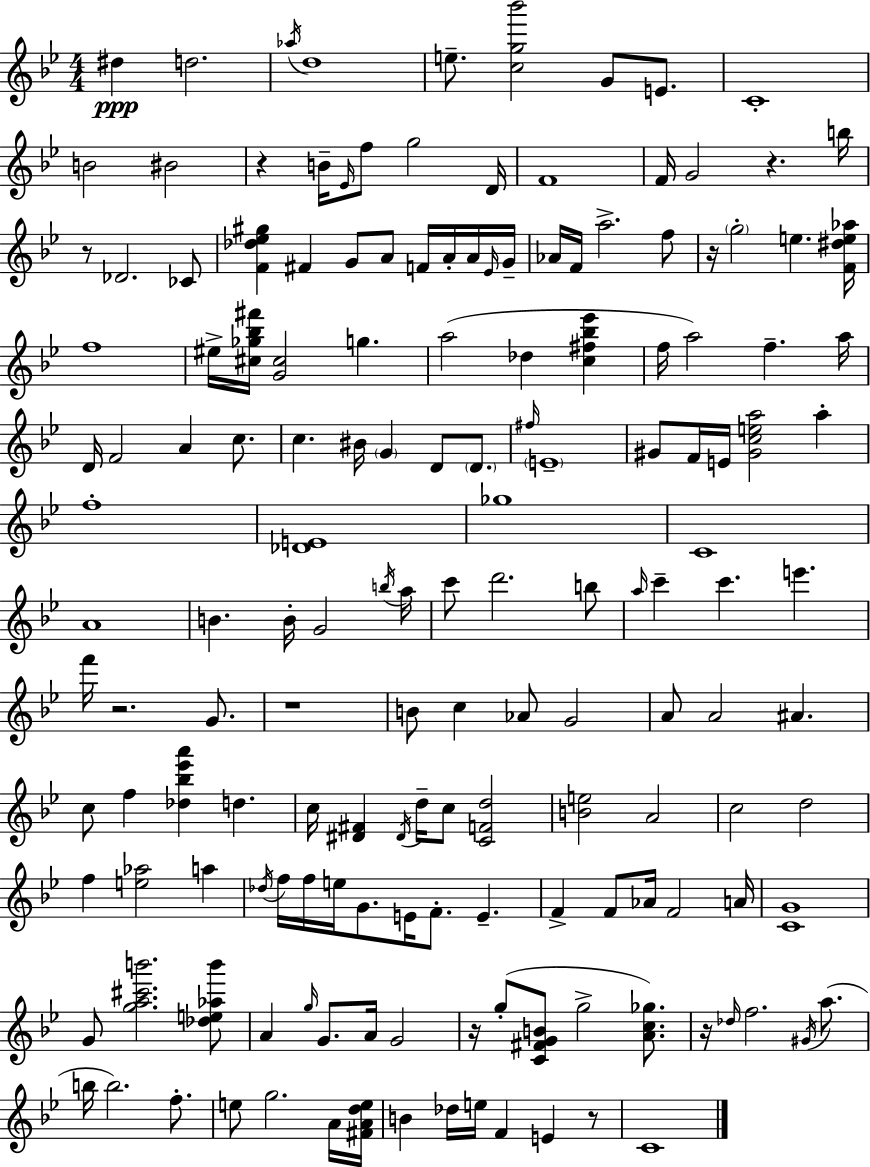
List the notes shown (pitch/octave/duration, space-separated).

D#5/q D5/h. {Ab5/s} D5/w E5/e. [C5,G5,Bb6]/h G4/e E4/e. C4/w B4/h B#4/h R/q B4/s {Eb4/s} F5/e G5/h D4/s F4/w F4/s G4/h R/q. B5/s R/e Db4/h. Cb4/e [F4,Db5,Eb5,G#5]/q F#4/q G4/e A4/e F4/s A4/s A4/s {Eb4/s} G4/s Ab4/s F4/s A5/h. F5/e R/s G5/h E5/q. [F4,D#5,E5,Ab5]/s F5/w E#5/s [C#5,Gb5,Bb5,F#6]/s [G4,C#5]/h G5/q. A5/h Db5/q [C5,F#5,Bb5,Eb6]/q F5/s A5/h F5/q. A5/s D4/s F4/h A4/q C5/e. C5/q. B#4/s G4/q D4/e D4/e. {F#5/s} E4/w G#4/e F4/s E4/s [G#4,C5,E5,A5]/h A5/q F5/w [Db4,E4]/w Gb5/w C4/w A4/w B4/q. B4/s G4/h {B5/s} A5/s C6/e D6/h. B5/e {A5/s} C6/q C6/q. E6/q. F6/s R/h. G4/e. R/w B4/e C5/q Ab4/e G4/h A4/e A4/h A#4/q. C5/e F5/q [Db5,Bb5,Eb6,A6]/q D5/q. C5/s [D#4,F#4]/q {D#4/s} D5/s C5/e [C4,F4,D5]/h [B4,E5]/h A4/h C5/h D5/h F5/q [E5,Ab5]/h A5/q {Db5/s} F5/s F5/s E5/s G4/e. E4/s F4/e. E4/q. F4/q F4/e Ab4/s F4/h A4/s [C4,G4]/w G4/e [G5,A5,C#6,B6]/h. [Db5,E5,Ab5,B6]/e A4/q {G5/s} G4/e. A4/s G4/h R/s G5/e [C4,F#4,G4,B4]/e G5/h [A4,C5,Gb5]/e. R/s {Db5/s} F5/h. {G#4/s} A5/e. B5/s B5/h. F5/e. E5/e G5/h. A4/s [F#4,A4,D5,E5]/s B4/q Db5/s E5/s F4/q E4/q R/e C4/w